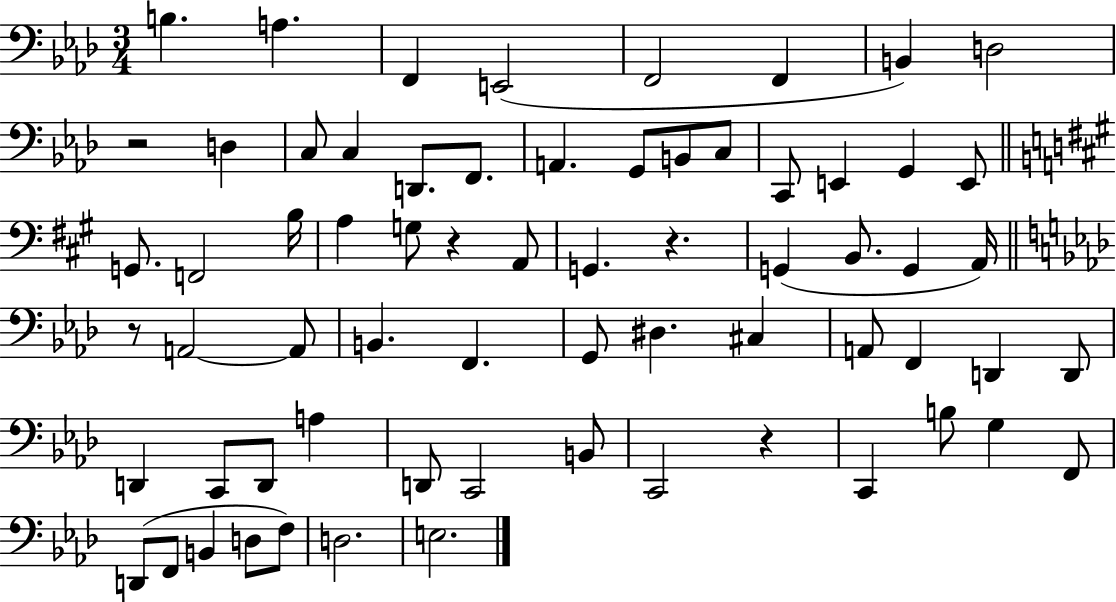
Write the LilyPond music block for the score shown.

{
  \clef bass
  \numericTimeSignature
  \time 3/4
  \key aes \major
  b4. a4. | f,4 e,2( | f,2 f,4 | b,4) d2 | \break r2 d4 | c8 c4 d,8. f,8. | a,4. g,8 b,8 c8 | c,8 e,4 g,4 e,8 | \break \bar "||" \break \key a \major g,8. f,2 b16 | a4 g8 r4 a,8 | g,4. r4. | g,4( b,8. g,4 a,16) | \break \bar "||" \break \key aes \major r8 a,2~ a,8 | b,4. f,4. | g,8 dis4. cis4 | a,8 f,4 d,4 d,8 | \break d,4 c,8 d,8 a4 | d,8 c,2 b,8 | c,2 r4 | c,4 b8 g4 f,8 | \break d,8( f,8 b,4 d8 f8) | d2. | e2. | \bar "|."
}